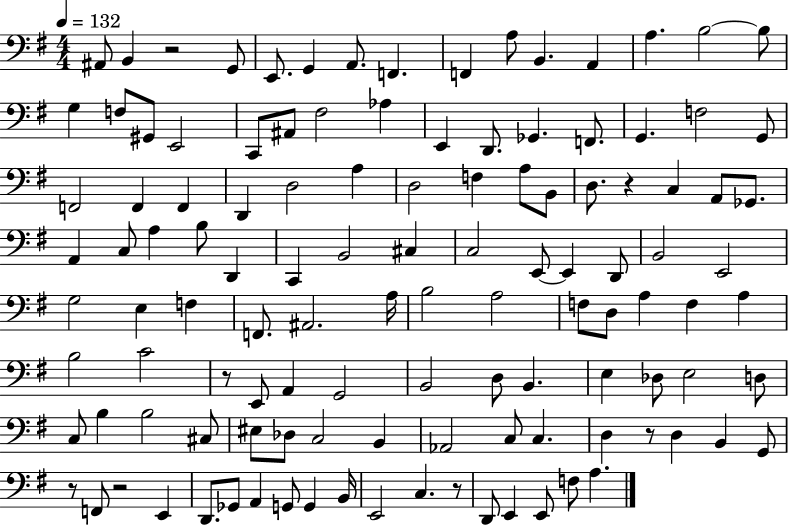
{
  \clef bass
  \numericTimeSignature
  \time 4/4
  \key g \major
  \tempo 4 = 132
  ais,8 b,4 r2 g,8 | e,8. g,4 a,8. f,4. | f,4 a8 b,4. a,4 | a4. b2~ b8 | \break g4 f8 gis,8 e,2 | c,8 ais,8 fis2 aes4 | e,4 d,8. ges,4. f,8. | g,4. f2 g,8 | \break f,2 f,4 f,4 | d,4 d2 a4 | d2 f4 a8 b,8 | d8. r4 c4 a,8 ges,8. | \break a,4 c8 a4 b8 d,4 | c,4 b,2 cis4 | c2 e,8~ e,4 d,8 | b,2 e,2 | \break g2 e4 f4 | f,8. ais,2. a16 | b2 a2 | f8 d8 a4 f4 a4 | \break b2 c'2 | r8 e,8 a,4 g,2 | b,2 d8 b,4. | e4 des8 e2 d8 | \break c8 b4 b2 cis8 | eis8 des8 c2 b,4 | aes,2 c8 c4. | d4 r8 d4 b,4 g,8 | \break r8 f,8 r2 e,4 | d,8. ges,8 a,4 g,8 g,4 b,16 | e,2 c4. r8 | d,8 e,4 e,8 f8 a4. | \break \bar "|."
}